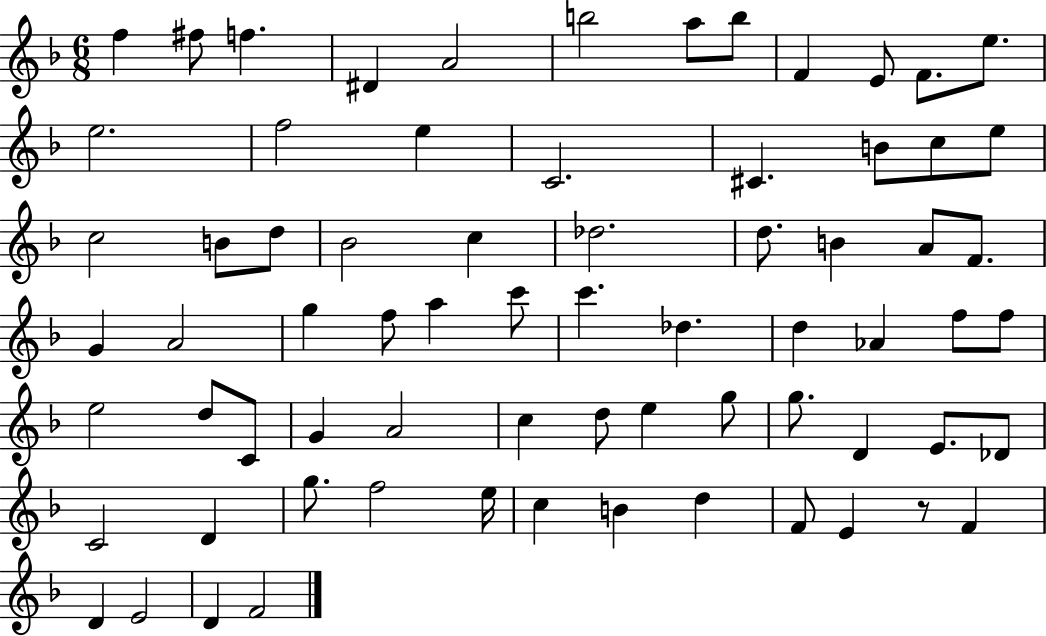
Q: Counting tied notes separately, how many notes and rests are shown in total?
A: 71